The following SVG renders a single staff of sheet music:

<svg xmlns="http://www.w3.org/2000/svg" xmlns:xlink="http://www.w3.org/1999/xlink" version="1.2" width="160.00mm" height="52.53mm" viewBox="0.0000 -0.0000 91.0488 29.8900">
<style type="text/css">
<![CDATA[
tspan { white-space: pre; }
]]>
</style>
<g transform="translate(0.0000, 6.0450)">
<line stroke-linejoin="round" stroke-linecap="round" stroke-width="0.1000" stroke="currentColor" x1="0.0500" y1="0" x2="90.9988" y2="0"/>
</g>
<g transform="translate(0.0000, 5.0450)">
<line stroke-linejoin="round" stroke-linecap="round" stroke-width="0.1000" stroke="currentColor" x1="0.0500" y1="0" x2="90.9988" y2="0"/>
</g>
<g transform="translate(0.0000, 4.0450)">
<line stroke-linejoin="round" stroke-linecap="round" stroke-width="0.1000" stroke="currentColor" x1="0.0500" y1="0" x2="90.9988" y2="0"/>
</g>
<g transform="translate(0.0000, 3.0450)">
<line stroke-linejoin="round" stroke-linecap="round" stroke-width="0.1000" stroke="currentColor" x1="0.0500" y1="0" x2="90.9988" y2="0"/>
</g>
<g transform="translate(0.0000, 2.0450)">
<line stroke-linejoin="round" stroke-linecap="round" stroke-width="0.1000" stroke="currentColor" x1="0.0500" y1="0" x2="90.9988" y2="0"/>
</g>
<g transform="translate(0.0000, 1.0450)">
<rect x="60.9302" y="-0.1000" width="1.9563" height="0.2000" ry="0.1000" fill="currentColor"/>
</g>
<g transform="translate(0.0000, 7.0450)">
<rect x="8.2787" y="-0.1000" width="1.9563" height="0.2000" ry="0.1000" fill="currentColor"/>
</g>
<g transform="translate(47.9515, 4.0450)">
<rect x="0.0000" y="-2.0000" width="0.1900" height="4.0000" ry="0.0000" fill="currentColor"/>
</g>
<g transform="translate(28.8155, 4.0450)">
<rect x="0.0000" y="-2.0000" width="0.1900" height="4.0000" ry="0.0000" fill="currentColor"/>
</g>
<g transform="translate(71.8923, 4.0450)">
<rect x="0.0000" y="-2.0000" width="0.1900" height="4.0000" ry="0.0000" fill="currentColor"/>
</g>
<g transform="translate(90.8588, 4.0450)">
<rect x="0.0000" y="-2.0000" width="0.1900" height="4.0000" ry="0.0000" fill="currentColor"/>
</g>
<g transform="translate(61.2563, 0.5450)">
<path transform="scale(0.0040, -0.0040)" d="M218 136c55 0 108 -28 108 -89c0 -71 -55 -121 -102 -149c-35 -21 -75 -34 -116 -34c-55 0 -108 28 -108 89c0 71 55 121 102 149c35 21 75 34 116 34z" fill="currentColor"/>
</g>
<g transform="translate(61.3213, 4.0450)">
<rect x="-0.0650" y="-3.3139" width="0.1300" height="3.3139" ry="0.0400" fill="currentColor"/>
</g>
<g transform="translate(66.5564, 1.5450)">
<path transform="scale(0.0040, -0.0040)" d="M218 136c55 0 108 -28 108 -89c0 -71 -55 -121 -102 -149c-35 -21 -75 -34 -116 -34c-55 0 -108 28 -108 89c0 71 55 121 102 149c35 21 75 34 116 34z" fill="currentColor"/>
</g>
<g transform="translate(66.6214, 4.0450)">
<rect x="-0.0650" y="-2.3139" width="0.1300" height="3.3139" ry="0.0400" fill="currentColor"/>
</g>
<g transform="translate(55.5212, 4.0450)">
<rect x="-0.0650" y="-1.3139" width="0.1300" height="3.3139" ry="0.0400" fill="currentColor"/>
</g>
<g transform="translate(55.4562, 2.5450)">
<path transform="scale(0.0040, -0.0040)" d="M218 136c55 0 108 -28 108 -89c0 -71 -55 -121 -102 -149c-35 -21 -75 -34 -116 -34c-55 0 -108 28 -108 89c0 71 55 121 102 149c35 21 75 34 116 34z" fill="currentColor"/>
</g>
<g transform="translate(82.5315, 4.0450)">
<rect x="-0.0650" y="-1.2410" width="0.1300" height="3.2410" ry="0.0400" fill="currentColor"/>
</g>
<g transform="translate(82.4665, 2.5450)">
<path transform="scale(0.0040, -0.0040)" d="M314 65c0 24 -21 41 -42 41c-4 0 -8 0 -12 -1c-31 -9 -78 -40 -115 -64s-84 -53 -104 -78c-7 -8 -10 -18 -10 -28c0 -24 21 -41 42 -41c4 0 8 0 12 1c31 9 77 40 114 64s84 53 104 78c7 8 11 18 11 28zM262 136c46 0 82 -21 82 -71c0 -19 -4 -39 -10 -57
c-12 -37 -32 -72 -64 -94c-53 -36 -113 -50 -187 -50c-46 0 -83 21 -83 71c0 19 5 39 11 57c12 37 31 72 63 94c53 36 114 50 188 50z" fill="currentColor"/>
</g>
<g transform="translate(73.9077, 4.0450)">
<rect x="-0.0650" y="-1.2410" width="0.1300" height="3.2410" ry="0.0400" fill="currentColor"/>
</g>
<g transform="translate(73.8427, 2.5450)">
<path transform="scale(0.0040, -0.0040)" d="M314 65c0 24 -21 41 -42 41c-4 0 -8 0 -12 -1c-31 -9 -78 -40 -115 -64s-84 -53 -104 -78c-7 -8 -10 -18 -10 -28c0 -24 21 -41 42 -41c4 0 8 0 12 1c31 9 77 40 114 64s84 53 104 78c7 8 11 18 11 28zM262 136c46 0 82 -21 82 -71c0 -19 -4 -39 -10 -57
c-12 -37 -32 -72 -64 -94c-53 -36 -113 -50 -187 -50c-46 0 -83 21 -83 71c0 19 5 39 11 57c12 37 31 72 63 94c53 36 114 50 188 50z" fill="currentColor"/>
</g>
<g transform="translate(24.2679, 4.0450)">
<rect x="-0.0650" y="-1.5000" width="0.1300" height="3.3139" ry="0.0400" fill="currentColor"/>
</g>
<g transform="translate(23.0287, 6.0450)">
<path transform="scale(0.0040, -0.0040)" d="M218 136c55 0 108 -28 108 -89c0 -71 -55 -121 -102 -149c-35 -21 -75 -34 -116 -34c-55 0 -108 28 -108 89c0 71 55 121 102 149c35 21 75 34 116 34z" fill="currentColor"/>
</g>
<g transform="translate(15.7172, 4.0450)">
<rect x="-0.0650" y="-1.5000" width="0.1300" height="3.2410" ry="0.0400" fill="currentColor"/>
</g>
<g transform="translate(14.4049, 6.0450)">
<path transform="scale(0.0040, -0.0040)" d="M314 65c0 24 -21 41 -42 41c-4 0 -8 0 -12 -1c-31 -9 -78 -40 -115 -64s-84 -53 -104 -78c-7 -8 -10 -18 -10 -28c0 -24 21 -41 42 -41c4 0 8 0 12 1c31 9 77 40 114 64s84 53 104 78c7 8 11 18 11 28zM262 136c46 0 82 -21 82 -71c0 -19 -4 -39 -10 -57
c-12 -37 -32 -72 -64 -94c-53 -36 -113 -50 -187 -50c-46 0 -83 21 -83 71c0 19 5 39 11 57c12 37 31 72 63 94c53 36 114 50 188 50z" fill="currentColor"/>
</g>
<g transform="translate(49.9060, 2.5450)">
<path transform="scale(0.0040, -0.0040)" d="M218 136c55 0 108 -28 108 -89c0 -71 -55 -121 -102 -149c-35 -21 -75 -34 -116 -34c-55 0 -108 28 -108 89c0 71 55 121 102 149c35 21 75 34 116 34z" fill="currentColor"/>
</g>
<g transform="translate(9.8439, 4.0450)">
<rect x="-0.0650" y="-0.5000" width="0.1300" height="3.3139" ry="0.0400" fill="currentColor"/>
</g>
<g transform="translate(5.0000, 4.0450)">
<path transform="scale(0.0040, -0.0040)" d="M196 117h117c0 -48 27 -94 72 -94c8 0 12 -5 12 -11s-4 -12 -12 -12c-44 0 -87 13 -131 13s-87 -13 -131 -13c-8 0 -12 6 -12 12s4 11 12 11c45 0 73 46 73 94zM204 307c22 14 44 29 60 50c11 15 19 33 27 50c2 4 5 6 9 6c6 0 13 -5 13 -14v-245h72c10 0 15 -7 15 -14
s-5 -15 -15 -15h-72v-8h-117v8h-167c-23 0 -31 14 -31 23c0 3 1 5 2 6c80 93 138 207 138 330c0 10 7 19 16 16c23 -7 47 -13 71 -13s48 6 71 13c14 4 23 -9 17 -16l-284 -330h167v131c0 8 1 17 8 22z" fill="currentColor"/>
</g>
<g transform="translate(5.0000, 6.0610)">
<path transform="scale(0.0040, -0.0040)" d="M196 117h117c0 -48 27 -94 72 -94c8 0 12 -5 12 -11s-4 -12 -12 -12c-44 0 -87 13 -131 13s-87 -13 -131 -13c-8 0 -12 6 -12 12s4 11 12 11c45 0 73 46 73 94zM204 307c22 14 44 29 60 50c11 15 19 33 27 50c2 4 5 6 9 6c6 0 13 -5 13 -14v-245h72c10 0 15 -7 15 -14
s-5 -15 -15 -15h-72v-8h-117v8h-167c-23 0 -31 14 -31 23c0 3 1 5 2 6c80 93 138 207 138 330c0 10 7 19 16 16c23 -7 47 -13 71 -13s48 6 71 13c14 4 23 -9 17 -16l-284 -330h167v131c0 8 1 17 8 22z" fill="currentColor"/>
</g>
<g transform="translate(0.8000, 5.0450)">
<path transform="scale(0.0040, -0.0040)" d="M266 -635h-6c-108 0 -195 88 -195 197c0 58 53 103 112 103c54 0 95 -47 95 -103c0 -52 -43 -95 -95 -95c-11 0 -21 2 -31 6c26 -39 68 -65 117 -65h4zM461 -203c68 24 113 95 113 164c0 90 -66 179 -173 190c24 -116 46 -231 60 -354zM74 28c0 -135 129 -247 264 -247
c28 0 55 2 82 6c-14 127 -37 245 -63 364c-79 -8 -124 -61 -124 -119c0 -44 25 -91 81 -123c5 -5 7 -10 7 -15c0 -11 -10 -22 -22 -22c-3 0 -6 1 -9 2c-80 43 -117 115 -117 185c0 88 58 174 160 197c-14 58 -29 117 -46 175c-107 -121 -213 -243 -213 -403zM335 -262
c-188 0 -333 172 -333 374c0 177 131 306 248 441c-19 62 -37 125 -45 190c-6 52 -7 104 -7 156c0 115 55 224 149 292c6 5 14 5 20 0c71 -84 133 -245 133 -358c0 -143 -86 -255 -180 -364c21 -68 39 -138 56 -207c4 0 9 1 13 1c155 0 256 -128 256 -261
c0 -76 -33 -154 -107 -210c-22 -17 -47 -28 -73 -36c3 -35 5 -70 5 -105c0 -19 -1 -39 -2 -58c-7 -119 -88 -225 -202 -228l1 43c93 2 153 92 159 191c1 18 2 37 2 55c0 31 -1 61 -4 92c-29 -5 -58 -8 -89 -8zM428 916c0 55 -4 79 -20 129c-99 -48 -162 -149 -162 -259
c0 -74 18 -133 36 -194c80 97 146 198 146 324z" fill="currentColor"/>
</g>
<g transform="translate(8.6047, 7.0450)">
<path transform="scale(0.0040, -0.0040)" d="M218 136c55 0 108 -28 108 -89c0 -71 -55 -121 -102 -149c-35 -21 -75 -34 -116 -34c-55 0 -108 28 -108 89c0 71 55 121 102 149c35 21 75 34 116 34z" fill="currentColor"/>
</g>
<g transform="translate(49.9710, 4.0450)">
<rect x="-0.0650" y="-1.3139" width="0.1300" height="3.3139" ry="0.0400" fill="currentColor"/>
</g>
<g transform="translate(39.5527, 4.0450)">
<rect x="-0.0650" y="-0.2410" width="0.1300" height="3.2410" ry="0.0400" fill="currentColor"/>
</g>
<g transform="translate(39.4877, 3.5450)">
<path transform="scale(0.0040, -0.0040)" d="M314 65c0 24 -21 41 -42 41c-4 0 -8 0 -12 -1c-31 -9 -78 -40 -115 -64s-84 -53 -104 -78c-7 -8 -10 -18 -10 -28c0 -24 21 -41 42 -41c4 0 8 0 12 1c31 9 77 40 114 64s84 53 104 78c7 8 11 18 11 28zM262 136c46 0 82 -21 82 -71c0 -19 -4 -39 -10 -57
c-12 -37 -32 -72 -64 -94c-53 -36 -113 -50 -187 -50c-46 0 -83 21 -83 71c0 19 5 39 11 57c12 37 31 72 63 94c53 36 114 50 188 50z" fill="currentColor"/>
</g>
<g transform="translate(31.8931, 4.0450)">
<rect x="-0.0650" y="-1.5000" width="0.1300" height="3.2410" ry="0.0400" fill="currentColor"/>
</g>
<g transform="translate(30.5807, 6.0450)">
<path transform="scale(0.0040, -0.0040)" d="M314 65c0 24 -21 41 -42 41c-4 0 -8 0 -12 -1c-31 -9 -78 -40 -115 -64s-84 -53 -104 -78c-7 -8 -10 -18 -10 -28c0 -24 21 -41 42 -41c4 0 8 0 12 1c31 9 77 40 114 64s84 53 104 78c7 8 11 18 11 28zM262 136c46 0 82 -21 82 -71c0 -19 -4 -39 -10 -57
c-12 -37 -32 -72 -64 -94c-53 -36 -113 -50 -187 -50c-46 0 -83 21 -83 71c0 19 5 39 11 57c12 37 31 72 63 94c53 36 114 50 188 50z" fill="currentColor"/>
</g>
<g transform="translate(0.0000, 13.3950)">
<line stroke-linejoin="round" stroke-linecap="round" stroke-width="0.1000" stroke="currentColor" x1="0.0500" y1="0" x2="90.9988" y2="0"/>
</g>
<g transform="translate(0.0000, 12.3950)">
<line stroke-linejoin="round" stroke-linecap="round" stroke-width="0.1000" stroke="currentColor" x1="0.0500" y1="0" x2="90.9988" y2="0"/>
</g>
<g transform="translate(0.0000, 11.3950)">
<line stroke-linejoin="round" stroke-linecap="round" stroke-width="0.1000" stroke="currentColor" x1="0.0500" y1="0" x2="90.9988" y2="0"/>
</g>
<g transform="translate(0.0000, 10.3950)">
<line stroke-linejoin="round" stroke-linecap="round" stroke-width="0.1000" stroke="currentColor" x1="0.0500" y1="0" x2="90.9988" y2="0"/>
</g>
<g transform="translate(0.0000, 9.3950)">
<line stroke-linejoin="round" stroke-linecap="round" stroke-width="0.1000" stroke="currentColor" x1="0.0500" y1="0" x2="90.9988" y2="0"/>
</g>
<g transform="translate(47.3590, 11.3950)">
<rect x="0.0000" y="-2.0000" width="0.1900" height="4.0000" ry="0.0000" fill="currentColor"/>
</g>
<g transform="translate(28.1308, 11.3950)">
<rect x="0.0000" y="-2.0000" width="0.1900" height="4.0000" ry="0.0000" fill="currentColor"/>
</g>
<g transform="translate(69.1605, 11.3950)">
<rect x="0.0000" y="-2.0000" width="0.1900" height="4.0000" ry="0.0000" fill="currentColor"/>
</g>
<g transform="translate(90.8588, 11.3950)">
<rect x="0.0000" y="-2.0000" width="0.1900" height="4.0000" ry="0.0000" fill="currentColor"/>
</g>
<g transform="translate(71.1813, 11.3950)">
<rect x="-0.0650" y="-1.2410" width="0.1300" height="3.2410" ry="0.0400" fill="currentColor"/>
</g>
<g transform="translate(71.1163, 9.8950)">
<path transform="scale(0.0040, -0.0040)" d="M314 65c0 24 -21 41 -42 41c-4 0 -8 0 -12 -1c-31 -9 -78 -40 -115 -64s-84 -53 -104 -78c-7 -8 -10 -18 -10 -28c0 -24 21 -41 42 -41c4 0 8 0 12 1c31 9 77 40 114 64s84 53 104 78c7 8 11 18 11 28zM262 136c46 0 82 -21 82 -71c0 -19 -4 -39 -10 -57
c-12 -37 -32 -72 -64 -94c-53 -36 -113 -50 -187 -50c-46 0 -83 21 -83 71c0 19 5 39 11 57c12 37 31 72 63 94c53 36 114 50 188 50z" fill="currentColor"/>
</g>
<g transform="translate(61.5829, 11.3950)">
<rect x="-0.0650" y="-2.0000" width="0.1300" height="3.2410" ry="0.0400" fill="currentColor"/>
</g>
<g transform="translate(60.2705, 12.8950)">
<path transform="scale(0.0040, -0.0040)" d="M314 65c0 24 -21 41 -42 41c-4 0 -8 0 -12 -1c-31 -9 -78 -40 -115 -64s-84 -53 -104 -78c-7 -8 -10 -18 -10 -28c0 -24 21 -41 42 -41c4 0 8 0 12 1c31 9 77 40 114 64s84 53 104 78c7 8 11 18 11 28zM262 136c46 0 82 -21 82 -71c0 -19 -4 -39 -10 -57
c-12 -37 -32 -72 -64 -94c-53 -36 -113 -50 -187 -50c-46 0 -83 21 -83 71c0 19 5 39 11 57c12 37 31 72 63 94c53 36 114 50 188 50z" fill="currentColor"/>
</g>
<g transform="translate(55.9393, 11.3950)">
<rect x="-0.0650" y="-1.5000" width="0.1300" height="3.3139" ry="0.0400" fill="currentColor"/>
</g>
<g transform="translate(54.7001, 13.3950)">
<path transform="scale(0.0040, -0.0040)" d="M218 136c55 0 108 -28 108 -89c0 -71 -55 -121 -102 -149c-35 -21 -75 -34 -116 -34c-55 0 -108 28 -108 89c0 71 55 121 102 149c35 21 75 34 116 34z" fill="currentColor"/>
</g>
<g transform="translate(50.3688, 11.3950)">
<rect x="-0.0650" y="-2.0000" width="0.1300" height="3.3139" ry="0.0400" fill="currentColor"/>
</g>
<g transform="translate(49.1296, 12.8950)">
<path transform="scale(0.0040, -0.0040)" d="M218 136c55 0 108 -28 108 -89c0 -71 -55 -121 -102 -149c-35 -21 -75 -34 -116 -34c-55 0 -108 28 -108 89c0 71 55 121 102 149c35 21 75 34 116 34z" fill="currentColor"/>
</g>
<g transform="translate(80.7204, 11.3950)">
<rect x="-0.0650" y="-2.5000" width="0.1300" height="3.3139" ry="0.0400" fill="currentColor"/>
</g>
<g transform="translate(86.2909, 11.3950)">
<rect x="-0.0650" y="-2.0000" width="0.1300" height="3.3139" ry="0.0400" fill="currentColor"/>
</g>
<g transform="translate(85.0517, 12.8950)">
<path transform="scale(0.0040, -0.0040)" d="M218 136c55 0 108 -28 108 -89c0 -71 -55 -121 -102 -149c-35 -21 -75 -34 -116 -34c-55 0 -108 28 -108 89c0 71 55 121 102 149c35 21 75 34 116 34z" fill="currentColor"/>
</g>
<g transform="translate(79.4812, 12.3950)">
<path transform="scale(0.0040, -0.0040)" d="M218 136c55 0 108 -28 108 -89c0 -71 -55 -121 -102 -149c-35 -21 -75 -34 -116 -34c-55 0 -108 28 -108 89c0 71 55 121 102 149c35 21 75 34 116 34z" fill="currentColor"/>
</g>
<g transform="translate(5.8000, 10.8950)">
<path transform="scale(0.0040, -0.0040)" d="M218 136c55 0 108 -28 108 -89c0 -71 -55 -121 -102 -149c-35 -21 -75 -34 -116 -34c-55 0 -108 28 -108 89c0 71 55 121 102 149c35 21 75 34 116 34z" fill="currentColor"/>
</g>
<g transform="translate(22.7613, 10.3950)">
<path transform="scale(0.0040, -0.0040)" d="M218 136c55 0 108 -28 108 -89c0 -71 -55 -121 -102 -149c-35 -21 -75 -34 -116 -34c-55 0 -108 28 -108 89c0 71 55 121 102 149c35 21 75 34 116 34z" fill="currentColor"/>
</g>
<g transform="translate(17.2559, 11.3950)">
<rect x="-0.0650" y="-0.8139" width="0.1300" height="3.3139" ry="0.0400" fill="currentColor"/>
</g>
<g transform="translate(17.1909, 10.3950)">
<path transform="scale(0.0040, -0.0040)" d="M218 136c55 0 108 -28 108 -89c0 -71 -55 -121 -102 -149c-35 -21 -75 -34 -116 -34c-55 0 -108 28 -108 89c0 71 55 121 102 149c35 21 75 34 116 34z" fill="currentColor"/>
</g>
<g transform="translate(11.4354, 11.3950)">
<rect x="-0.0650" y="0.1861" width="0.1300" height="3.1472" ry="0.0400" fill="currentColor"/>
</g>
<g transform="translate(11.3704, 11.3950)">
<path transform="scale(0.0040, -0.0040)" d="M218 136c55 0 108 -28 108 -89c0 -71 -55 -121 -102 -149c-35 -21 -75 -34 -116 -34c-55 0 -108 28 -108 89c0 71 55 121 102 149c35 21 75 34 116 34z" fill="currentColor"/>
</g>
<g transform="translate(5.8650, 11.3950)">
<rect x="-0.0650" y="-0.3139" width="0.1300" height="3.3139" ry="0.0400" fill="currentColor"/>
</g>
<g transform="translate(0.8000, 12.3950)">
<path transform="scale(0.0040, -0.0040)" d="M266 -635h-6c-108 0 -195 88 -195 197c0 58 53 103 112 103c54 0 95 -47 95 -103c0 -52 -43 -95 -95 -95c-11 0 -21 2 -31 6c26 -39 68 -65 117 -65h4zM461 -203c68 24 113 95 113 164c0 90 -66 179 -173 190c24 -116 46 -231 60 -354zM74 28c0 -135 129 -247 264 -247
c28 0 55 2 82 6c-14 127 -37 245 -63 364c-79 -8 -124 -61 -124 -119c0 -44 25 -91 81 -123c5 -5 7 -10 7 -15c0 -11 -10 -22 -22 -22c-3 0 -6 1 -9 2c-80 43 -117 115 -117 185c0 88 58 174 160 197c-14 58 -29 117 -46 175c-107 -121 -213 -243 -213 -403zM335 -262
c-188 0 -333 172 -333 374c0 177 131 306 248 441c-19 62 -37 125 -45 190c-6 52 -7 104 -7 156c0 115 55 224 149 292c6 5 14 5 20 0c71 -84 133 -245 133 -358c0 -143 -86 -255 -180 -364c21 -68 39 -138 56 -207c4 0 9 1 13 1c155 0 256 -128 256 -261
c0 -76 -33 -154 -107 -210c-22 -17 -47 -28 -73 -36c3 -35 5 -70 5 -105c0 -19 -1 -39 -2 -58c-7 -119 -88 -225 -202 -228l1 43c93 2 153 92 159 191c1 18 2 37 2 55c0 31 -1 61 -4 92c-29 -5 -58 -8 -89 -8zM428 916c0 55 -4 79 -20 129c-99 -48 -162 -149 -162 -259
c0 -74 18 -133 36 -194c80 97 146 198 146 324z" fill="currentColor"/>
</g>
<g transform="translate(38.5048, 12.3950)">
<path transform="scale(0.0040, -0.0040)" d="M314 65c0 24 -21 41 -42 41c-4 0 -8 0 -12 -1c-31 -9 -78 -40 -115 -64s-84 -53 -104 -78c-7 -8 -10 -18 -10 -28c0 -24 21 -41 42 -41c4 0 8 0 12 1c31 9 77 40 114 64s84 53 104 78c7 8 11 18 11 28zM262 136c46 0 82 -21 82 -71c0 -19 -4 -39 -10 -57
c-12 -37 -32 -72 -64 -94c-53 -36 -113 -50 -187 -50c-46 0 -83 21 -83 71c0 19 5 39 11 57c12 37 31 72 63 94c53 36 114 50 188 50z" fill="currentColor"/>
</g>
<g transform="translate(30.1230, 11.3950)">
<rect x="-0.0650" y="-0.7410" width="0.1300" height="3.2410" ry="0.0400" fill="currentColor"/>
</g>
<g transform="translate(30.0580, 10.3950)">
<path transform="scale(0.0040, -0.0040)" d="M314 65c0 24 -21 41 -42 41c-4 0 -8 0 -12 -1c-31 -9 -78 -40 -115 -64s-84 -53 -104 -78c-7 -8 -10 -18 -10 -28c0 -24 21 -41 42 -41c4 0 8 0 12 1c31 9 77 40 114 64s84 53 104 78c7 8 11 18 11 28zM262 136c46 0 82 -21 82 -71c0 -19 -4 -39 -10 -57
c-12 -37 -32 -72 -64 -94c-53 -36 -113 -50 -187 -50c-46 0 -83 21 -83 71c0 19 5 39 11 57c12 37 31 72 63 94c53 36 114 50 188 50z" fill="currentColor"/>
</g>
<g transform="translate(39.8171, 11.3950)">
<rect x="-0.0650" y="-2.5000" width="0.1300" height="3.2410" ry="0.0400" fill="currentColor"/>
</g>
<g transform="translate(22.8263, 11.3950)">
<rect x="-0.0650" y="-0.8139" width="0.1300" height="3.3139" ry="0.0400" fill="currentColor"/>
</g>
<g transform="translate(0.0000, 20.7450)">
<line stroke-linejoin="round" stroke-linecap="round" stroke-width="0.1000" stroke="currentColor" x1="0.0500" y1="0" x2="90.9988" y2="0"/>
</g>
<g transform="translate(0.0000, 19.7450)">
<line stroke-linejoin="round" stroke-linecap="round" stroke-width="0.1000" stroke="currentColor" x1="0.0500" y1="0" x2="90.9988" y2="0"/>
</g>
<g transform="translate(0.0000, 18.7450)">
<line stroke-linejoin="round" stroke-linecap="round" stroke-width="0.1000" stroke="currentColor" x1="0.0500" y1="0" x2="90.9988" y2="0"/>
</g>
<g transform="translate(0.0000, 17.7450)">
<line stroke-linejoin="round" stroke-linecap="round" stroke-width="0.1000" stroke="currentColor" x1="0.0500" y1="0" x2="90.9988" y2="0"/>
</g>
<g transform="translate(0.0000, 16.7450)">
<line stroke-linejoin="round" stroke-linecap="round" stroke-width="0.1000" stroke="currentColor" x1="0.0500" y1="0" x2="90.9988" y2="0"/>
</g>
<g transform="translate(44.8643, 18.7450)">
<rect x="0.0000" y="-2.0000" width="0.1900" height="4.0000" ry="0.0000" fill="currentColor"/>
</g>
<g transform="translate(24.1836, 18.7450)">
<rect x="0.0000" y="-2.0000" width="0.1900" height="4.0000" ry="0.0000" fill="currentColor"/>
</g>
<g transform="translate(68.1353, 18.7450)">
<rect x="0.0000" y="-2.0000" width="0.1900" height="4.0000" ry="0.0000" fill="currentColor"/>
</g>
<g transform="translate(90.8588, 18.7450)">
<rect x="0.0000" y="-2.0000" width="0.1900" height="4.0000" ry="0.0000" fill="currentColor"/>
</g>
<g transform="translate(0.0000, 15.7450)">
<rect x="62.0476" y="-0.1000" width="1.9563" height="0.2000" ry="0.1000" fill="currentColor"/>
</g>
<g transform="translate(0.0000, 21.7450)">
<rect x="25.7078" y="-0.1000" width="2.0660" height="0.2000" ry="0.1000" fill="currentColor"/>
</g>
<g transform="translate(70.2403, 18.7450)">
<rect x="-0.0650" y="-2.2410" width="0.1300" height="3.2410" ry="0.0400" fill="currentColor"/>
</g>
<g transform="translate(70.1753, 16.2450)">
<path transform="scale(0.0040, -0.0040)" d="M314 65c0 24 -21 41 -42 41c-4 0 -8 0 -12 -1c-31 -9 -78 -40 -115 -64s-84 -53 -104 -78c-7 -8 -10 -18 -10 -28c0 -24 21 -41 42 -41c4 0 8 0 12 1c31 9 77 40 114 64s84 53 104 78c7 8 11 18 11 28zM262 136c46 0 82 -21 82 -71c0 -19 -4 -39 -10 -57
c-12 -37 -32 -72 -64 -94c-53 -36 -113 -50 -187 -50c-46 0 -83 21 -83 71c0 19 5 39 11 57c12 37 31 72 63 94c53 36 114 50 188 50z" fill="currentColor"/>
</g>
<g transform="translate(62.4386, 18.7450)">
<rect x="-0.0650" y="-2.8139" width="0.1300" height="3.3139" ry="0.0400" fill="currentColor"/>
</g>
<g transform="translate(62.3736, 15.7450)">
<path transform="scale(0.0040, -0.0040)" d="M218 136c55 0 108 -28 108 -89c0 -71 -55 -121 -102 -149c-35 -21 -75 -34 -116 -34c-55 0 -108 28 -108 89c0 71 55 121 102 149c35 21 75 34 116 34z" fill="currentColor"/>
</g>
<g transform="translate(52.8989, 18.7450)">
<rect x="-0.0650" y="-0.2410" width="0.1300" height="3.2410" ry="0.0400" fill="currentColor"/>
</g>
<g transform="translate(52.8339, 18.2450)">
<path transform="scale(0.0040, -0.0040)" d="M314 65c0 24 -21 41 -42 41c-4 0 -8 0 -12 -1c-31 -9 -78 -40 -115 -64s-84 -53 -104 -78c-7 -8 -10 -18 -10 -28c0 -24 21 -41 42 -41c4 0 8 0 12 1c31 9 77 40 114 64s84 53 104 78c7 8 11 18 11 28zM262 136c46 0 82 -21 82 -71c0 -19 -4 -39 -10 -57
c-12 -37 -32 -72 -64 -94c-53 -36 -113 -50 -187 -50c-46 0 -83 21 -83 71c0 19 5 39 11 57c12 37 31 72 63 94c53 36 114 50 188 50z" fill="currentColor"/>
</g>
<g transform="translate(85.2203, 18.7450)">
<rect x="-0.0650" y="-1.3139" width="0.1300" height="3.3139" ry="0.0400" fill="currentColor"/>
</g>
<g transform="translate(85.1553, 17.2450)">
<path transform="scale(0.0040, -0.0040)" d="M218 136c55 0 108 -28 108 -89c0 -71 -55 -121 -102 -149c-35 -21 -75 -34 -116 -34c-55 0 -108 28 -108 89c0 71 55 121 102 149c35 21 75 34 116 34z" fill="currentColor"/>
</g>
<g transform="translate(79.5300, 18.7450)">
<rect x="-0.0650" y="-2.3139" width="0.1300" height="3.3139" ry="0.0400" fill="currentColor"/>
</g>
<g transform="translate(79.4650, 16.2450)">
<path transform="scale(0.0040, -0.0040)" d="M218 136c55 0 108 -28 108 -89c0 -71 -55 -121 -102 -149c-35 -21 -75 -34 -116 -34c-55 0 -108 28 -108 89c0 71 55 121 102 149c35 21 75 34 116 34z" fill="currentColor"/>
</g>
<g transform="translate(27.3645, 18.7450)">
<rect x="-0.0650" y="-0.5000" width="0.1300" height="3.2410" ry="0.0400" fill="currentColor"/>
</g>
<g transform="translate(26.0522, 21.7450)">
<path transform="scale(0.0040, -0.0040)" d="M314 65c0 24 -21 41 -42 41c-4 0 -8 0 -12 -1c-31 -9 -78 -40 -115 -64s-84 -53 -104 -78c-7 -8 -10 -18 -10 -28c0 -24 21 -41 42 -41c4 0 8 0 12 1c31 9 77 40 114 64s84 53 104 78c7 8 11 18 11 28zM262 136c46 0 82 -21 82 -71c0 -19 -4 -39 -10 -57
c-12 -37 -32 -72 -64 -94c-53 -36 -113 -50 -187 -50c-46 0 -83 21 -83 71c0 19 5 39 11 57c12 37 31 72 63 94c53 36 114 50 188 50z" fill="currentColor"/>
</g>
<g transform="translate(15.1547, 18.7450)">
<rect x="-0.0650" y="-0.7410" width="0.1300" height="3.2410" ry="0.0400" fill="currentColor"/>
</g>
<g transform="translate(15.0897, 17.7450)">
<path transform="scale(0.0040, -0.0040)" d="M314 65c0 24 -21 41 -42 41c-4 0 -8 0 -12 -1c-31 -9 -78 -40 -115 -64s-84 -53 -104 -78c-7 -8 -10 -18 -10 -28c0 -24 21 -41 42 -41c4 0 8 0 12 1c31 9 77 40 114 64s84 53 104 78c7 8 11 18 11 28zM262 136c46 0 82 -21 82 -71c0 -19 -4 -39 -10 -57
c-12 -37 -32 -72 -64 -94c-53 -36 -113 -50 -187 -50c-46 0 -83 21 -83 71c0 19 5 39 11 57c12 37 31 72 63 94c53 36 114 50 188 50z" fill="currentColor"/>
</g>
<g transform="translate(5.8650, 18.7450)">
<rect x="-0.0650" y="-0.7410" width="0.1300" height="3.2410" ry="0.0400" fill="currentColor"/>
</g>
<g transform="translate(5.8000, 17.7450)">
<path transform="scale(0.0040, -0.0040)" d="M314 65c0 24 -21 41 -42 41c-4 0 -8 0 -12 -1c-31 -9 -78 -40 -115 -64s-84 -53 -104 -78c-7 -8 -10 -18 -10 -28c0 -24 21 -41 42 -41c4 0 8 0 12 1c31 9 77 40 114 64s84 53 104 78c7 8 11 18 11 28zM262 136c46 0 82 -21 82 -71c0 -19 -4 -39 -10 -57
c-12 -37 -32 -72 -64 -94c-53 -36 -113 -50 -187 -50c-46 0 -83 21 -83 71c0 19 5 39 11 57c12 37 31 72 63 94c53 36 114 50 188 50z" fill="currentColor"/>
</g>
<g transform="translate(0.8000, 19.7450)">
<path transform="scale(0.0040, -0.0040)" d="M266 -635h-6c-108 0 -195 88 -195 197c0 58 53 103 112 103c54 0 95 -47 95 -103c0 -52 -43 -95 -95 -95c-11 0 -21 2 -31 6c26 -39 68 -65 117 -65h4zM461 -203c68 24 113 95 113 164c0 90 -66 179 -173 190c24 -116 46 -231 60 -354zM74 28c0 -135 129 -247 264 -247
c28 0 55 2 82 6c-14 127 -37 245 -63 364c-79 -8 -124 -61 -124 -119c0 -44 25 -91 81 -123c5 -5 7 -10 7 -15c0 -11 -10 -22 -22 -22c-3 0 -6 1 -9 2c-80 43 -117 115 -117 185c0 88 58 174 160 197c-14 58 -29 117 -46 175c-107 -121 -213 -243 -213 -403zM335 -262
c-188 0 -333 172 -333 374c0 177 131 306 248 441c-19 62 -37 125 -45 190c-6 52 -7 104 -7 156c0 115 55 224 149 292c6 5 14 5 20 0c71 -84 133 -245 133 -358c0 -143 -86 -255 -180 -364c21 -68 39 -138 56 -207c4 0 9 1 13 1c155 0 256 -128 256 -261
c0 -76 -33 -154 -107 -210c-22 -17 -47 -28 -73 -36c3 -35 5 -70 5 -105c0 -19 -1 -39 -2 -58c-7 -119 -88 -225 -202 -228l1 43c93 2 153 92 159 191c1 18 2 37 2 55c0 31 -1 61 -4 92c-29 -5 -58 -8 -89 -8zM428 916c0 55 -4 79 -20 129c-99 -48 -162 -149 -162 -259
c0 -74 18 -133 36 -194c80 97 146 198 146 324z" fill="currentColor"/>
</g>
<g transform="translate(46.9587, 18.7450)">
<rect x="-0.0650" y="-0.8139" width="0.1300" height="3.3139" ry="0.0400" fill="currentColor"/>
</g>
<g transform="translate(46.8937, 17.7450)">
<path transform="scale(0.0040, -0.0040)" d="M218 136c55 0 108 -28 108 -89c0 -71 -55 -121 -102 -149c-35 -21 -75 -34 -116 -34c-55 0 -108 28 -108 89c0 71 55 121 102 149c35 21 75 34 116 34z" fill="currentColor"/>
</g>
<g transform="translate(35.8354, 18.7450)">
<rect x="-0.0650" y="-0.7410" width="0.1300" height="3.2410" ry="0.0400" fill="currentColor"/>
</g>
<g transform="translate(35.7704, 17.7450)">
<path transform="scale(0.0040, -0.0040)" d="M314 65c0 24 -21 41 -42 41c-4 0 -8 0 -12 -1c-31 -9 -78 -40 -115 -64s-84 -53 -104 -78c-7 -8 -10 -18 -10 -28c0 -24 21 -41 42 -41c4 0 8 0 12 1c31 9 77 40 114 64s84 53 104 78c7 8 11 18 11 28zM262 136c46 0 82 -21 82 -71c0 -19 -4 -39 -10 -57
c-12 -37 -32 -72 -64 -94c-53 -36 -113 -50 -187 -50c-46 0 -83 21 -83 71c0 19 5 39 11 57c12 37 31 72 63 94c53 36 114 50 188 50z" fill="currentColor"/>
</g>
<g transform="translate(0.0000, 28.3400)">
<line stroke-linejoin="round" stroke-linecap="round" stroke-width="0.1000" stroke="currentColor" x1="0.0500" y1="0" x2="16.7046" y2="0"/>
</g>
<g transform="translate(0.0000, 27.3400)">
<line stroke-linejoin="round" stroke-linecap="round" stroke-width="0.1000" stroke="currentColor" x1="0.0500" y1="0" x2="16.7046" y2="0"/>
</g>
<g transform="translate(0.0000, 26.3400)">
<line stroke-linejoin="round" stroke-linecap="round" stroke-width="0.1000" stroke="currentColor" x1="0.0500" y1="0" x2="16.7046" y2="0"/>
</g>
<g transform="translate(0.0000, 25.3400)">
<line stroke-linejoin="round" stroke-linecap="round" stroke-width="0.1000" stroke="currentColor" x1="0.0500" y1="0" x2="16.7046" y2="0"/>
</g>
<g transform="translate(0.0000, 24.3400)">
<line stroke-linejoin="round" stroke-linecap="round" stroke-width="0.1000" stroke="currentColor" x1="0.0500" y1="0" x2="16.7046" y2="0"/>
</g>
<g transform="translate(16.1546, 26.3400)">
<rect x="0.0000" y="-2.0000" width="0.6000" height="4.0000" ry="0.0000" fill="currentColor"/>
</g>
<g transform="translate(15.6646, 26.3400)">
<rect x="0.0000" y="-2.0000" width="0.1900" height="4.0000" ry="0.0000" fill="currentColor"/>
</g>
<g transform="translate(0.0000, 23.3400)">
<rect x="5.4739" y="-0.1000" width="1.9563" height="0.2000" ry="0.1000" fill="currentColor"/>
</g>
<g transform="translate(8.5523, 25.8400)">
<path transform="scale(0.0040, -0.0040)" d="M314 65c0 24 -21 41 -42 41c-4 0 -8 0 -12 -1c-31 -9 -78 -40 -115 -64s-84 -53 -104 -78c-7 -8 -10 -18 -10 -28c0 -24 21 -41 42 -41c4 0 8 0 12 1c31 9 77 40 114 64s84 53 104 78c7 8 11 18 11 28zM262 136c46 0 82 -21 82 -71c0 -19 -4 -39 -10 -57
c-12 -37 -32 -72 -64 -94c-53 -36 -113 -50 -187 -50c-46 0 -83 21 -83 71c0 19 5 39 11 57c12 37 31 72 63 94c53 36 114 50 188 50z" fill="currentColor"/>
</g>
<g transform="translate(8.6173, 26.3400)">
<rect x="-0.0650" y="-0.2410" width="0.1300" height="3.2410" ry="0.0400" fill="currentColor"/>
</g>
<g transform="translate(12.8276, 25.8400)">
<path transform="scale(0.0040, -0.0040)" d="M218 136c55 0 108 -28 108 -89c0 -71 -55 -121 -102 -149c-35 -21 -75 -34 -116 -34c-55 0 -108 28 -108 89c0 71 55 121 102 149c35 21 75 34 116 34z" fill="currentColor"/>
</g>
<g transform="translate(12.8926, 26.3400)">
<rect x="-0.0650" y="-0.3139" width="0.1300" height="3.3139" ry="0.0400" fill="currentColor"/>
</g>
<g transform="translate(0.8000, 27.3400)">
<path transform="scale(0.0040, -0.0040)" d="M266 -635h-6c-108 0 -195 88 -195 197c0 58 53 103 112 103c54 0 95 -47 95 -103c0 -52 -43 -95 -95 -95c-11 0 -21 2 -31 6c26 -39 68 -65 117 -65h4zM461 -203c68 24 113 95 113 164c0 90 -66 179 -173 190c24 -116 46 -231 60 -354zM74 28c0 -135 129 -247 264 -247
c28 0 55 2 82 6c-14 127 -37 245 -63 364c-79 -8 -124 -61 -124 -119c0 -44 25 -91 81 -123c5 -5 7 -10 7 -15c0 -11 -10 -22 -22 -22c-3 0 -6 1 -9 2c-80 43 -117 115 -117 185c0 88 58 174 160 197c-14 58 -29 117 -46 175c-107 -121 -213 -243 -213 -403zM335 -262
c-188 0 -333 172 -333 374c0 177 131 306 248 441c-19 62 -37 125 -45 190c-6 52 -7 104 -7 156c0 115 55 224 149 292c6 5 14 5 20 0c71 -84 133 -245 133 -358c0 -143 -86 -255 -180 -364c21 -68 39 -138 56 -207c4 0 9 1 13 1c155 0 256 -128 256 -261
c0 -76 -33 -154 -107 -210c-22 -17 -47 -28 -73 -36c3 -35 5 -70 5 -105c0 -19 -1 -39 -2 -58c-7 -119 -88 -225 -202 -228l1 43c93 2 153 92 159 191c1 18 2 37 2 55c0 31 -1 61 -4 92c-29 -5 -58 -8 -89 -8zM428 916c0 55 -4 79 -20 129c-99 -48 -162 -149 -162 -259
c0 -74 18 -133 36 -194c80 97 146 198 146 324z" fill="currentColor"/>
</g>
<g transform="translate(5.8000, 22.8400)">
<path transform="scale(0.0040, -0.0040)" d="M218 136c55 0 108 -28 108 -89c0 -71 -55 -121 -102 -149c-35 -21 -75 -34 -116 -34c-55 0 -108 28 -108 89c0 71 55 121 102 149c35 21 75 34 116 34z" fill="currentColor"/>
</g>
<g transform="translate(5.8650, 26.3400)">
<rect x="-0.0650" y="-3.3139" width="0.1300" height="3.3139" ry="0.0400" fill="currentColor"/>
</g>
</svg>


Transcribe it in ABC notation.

X:1
T:
M:4/4
L:1/8
K:C
C2 E4 E2 | E4 c4 | e2 e2 b2 g2 | e4 e4 |
c2 B2 d2 d2 | d4 G4 | F2 E2 F4 | e4 G2 F2 |
d4 d4 | C4 d4 | d2 c4 a2 | g4 g2 e2 |
b2 c4 c2 |]